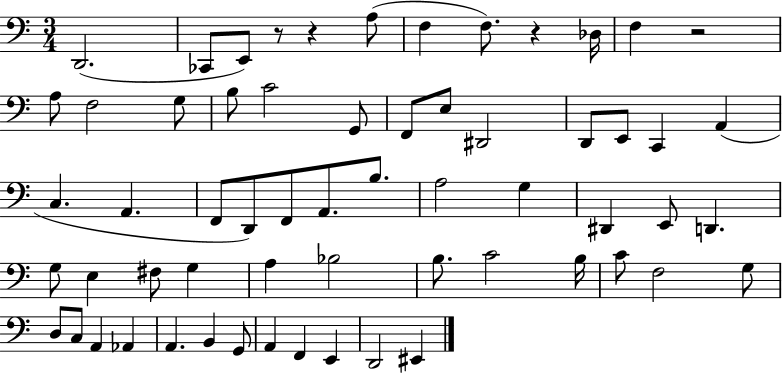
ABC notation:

X:1
T:
M:3/4
L:1/8
K:C clef=bass
(D,,6 | _C,, E,,) z z2 (A, | F,2 F,3/2) z2 _D,/2 | F,2 z4 |
A, F,4 G, | B, C4 G,, | F,, E, ^D,,4 | D,, E,, C,,2 (A,,2 |
C,3 A,,3 | F,, D,,) F,, A,,3/2 B,3/2 | A,4 G,2 | ^D,,2 E,, =D,,3 |
G, E,2 ^F, G,2 | A,2 _B,4 | B,3/2 C4 B,/2 | C F,4 G, |
D, C, A,,2 _A,,2 | A,,3 B,,2 G,, | A,,2 F,,2 E,,2 | D,,4 ^E,,2 |]